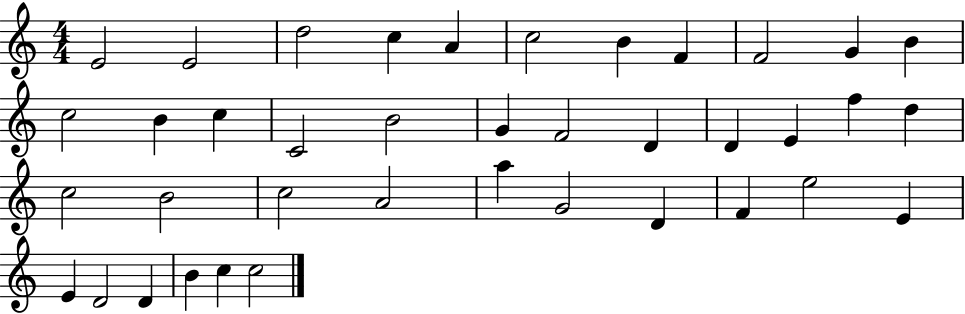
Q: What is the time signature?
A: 4/4